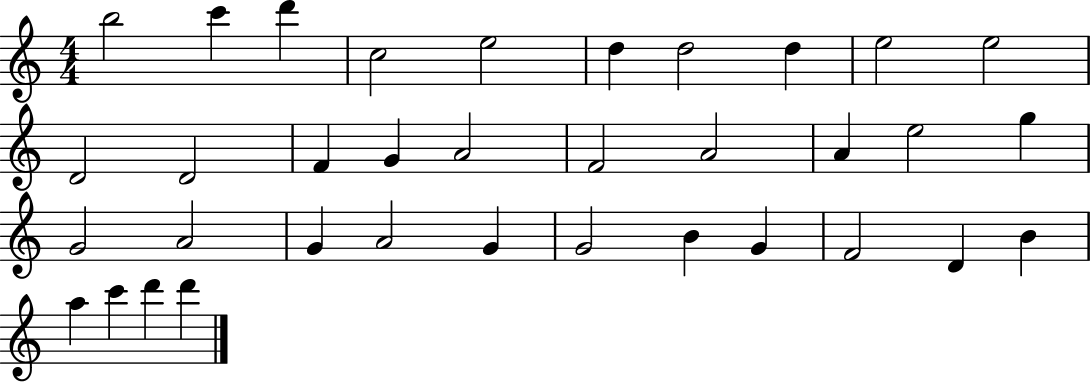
X:1
T:
M:4/4
L:1/8
K:C
b4 c'2 d'2 | c4 e4 | d2 d4 d2 | e4 e4 |
D4 D4 | F2 G2 A4 | F4 A4 | A2 e4 g2 |
G4 A4 | G2 A4 G2 | G4 B2 G2 | F4 D2 B2 |
a2 c'2 d'2 d'2 |]